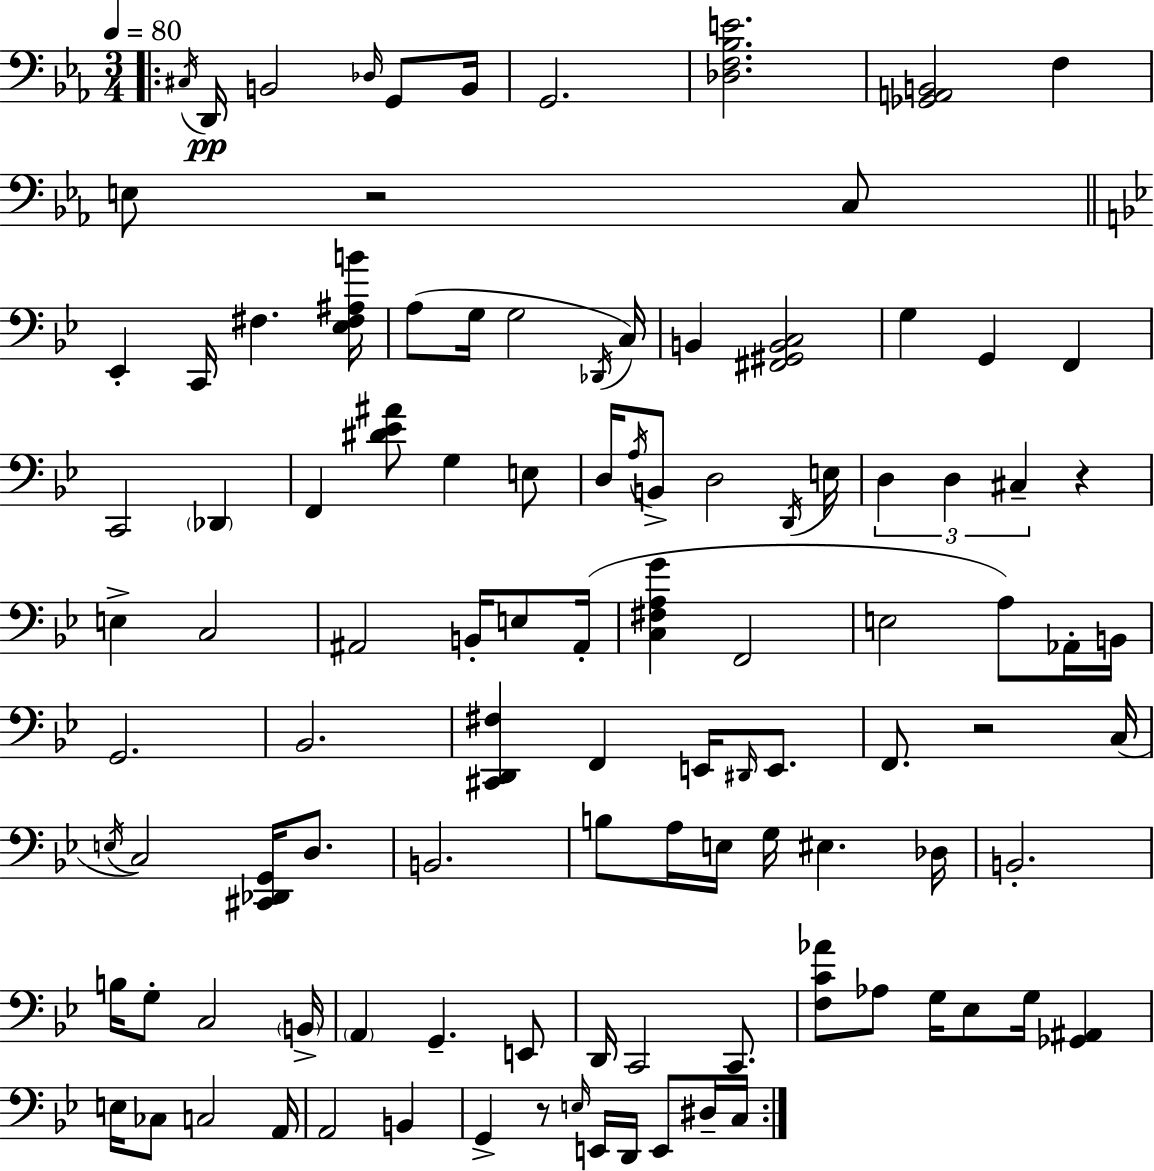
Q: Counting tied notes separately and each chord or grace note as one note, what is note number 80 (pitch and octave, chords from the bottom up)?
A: G2